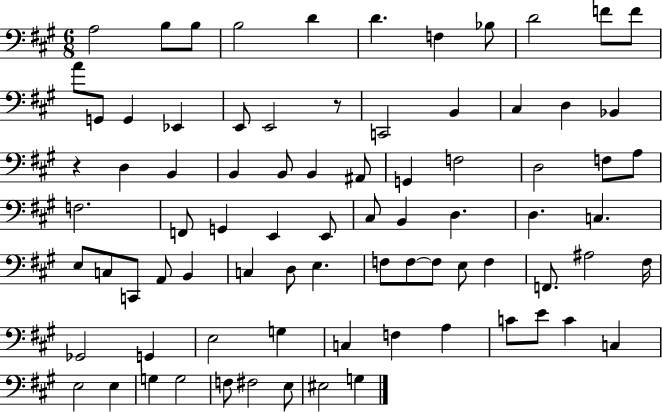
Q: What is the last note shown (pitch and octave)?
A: G3